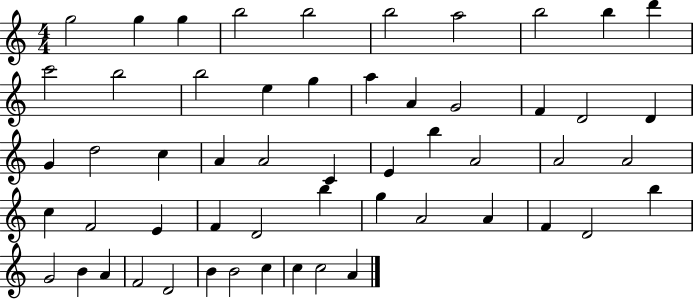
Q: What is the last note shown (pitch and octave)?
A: A4